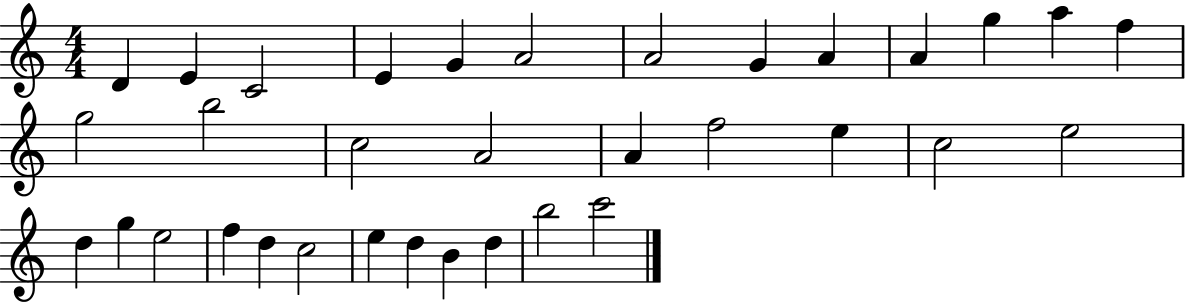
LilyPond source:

{
  \clef treble
  \numericTimeSignature
  \time 4/4
  \key c \major
  d'4 e'4 c'2 | e'4 g'4 a'2 | a'2 g'4 a'4 | a'4 g''4 a''4 f''4 | \break g''2 b''2 | c''2 a'2 | a'4 f''2 e''4 | c''2 e''2 | \break d''4 g''4 e''2 | f''4 d''4 c''2 | e''4 d''4 b'4 d''4 | b''2 c'''2 | \break \bar "|."
}